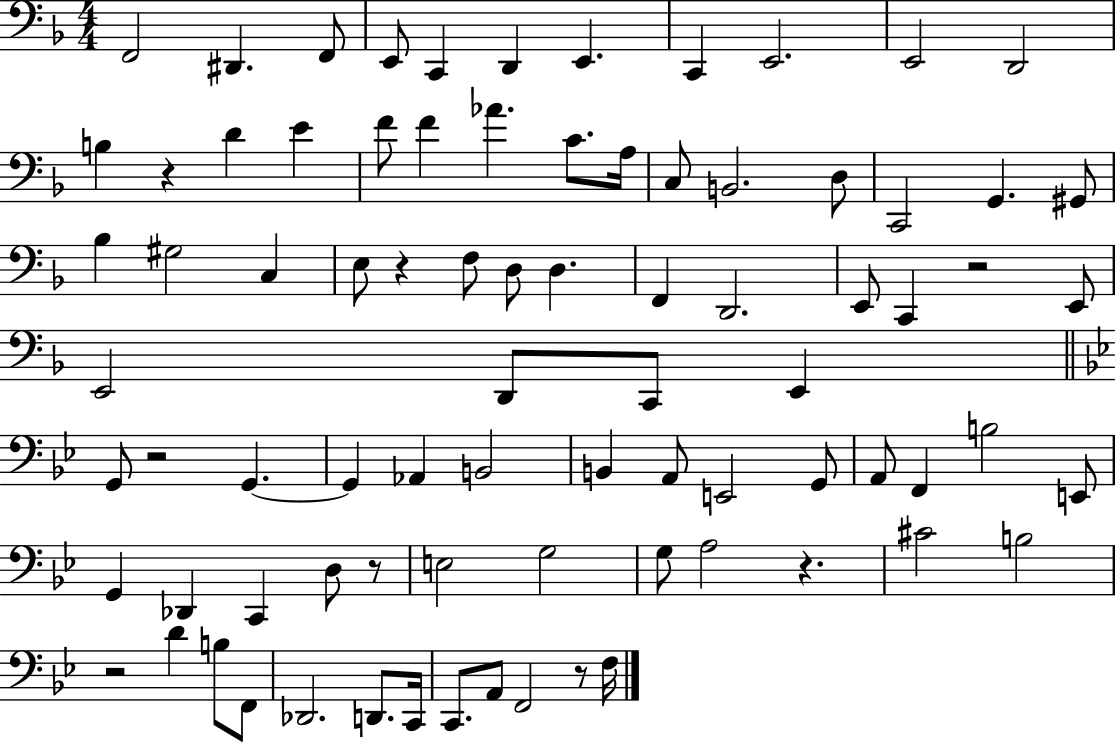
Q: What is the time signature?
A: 4/4